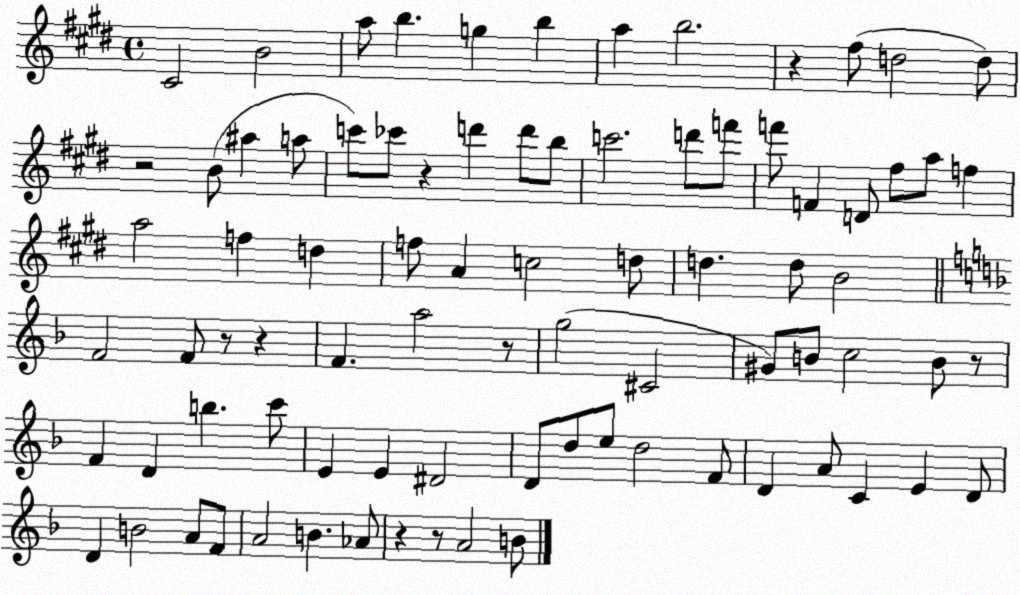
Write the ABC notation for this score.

X:1
T:
M:C
L:1/8
K:E
C4 B4 | a b3 =g2 b2 | a2 b6 | z2 (f =d4 =d) |
z4 (B ^a2 =a | =c') _c' z2 =d'2 =d' b | =c'6 =d' =f' | =f' =F2 =D ^f a =f2 |
a4 =f2 =d2 | =f A2 =c4 =d | =d3 =d B4 ||
K:Dm
F4 F z z2 | F3 a4 z | (g4 ^C4 | ^G) =B c4 =B z |
F2 D2 =b3 c' | E2 E2 ^D4 | D d e d4 F | D2 A C2 E2 D |
D2 =B4 A F | A4 =B3 _A | z2 z A4 =B |]